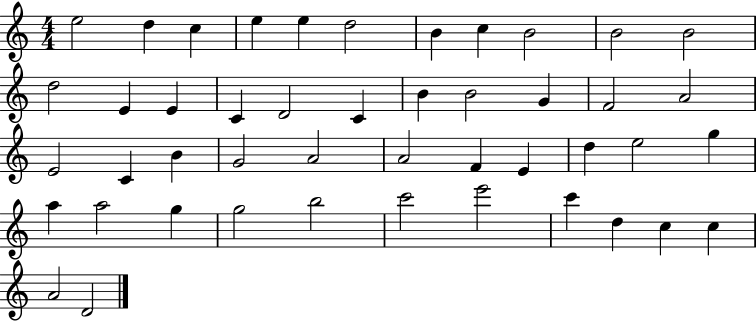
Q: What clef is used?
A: treble